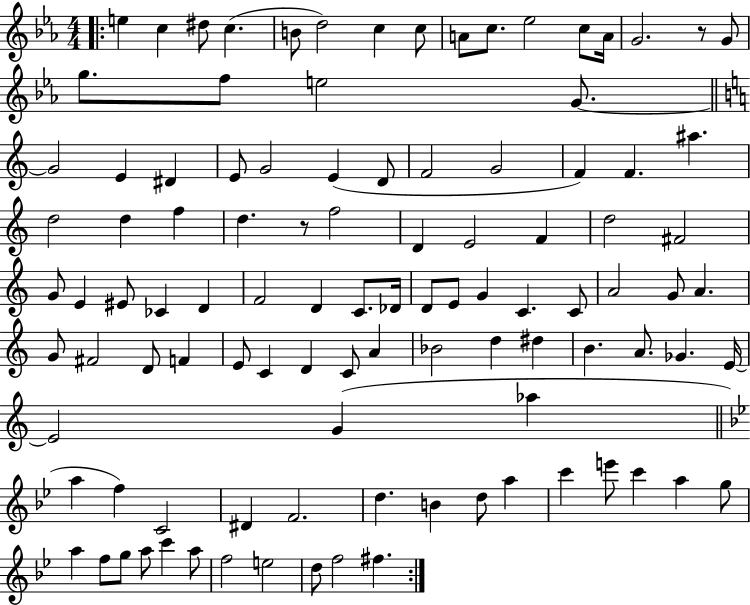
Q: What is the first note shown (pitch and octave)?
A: E5